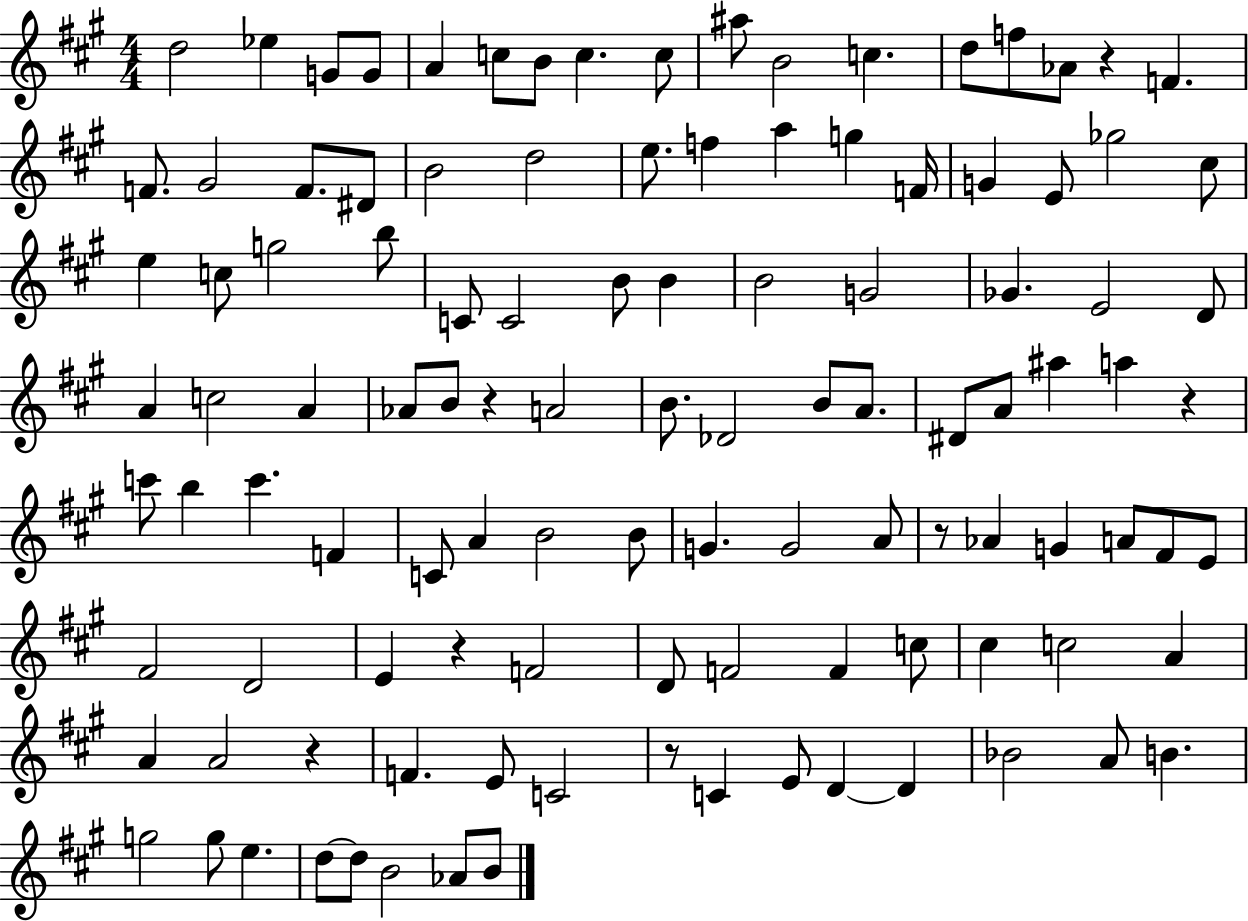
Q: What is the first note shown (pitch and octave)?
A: D5